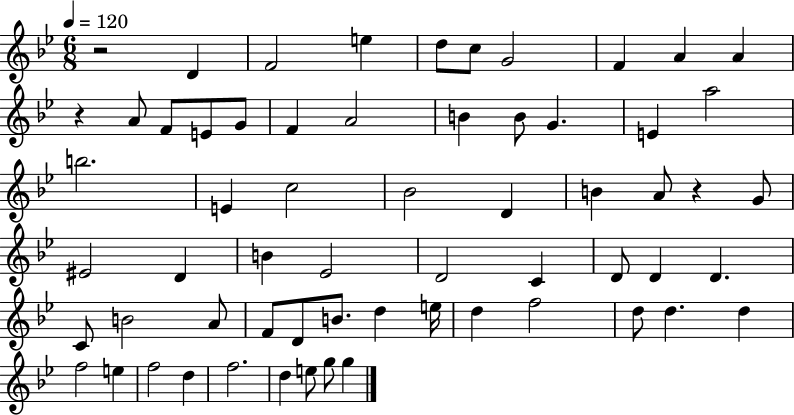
R/h D4/q F4/h E5/q D5/e C5/e G4/h F4/q A4/q A4/q R/q A4/e F4/e E4/e G4/e F4/q A4/h B4/q B4/e G4/q. E4/q A5/h B5/h. E4/q C5/h Bb4/h D4/q B4/q A4/e R/q G4/e E#4/h D4/q B4/q Eb4/h D4/h C4/q D4/e D4/q D4/q. C4/e B4/h A4/e F4/e D4/e B4/e. D5/q E5/s D5/q F5/h D5/e D5/q. D5/q F5/h E5/q F5/h D5/q F5/h. D5/q E5/e G5/e G5/q